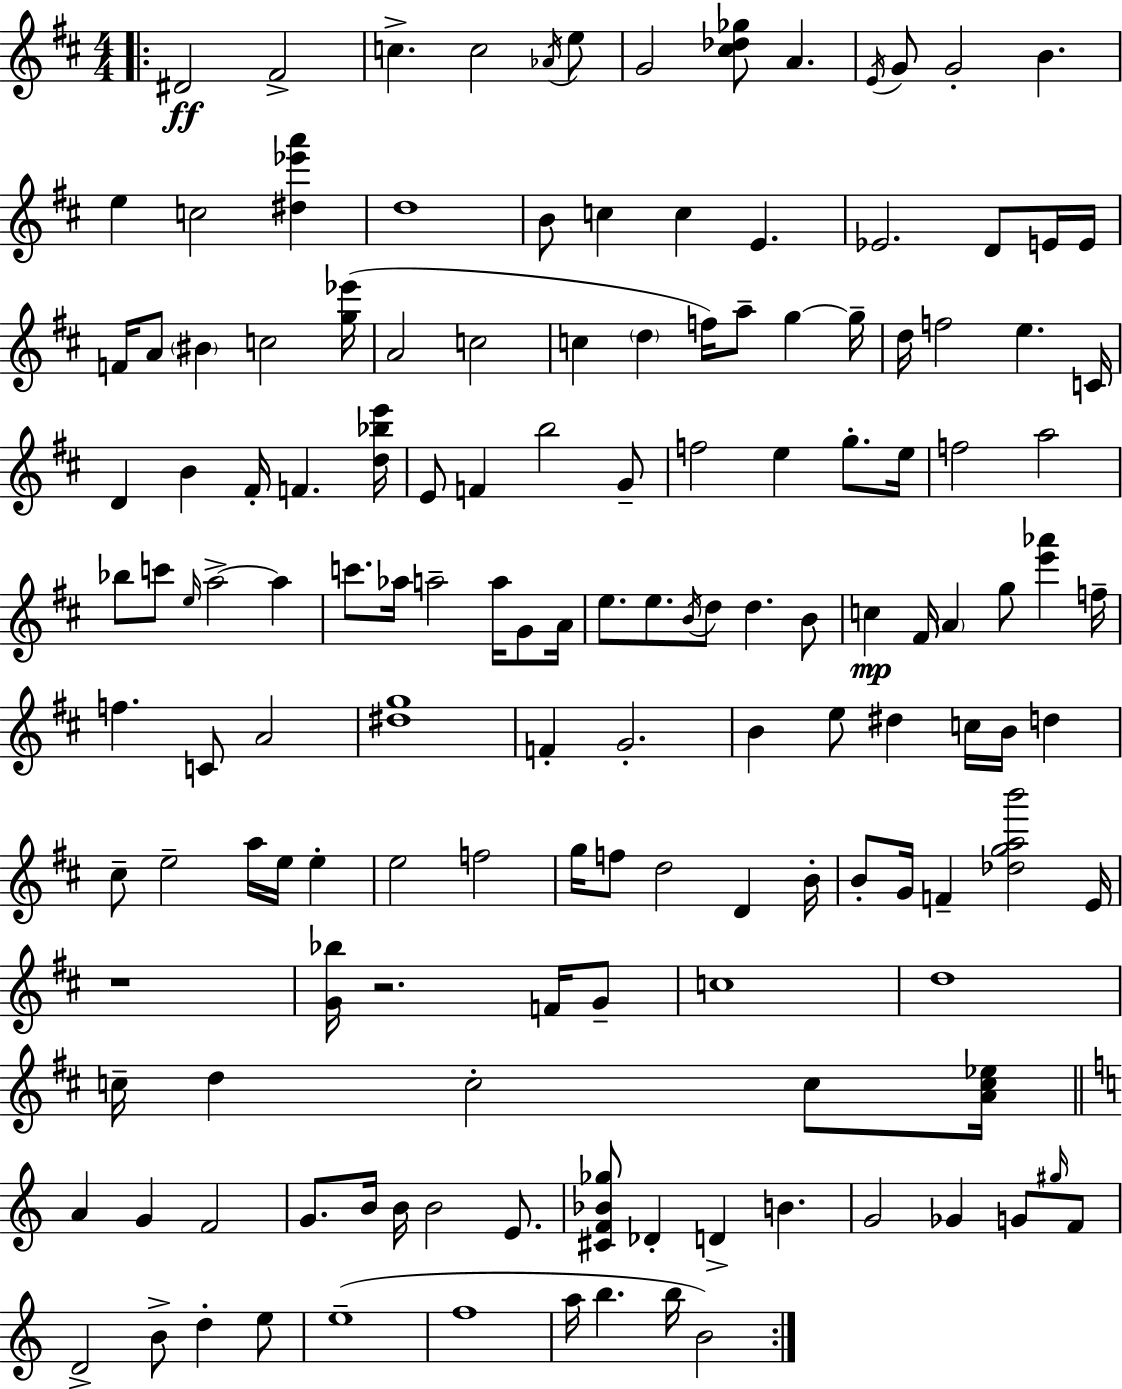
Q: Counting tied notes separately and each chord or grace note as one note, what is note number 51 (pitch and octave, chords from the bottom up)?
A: G4